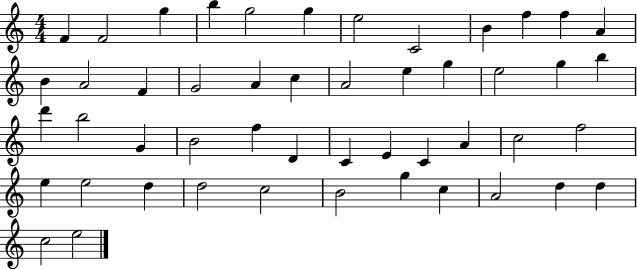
F4/q F4/h G5/q B5/q G5/h G5/q E5/h C4/h B4/q F5/q F5/q A4/q B4/q A4/h F4/q G4/h A4/q C5/q A4/h E5/q G5/q E5/h G5/q B5/q D6/q B5/h G4/q B4/h F5/q D4/q C4/q E4/q C4/q A4/q C5/h F5/h E5/q E5/h D5/q D5/h C5/h B4/h G5/q C5/q A4/h D5/q D5/q C5/h E5/h